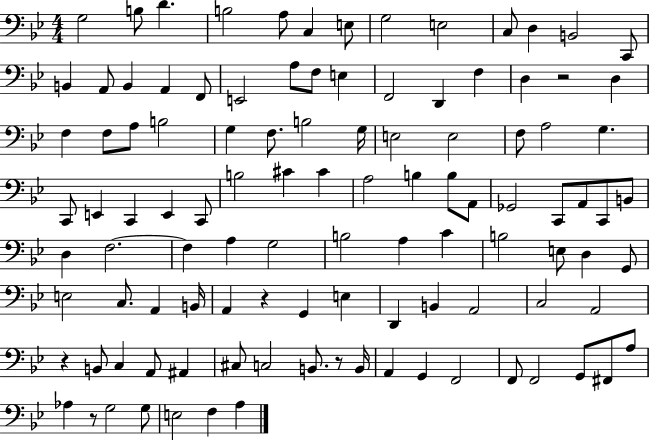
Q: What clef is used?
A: bass